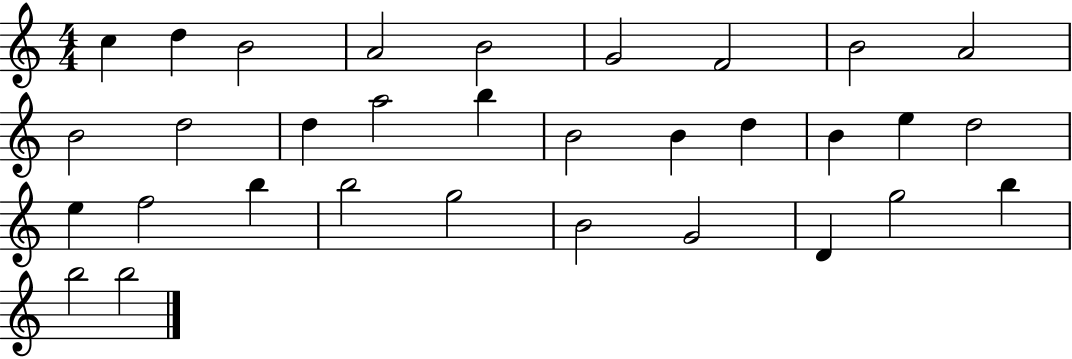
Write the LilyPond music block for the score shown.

{
  \clef treble
  \numericTimeSignature
  \time 4/4
  \key c \major
  c''4 d''4 b'2 | a'2 b'2 | g'2 f'2 | b'2 a'2 | \break b'2 d''2 | d''4 a''2 b''4 | b'2 b'4 d''4 | b'4 e''4 d''2 | \break e''4 f''2 b''4 | b''2 g''2 | b'2 g'2 | d'4 g''2 b''4 | \break b''2 b''2 | \bar "|."
}